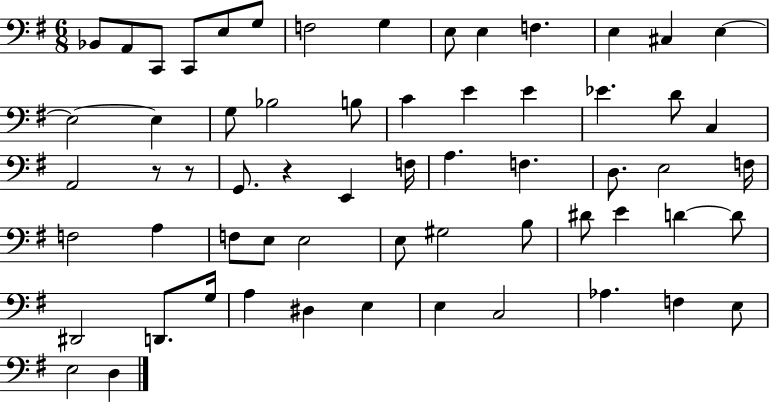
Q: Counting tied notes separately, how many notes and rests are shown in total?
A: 62